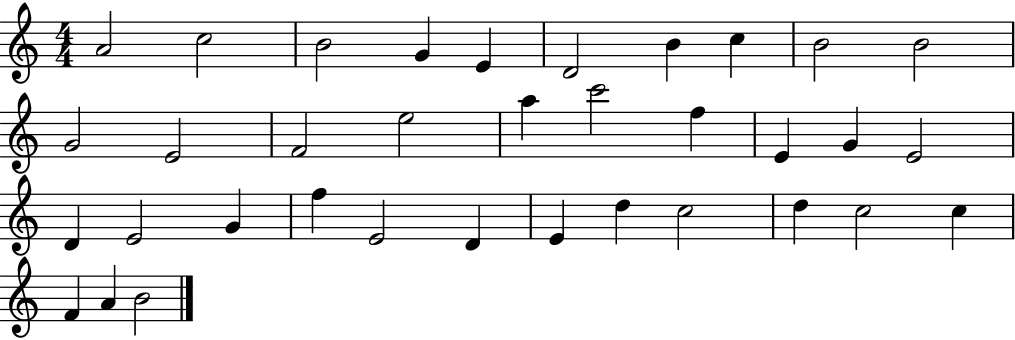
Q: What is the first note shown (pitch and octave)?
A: A4